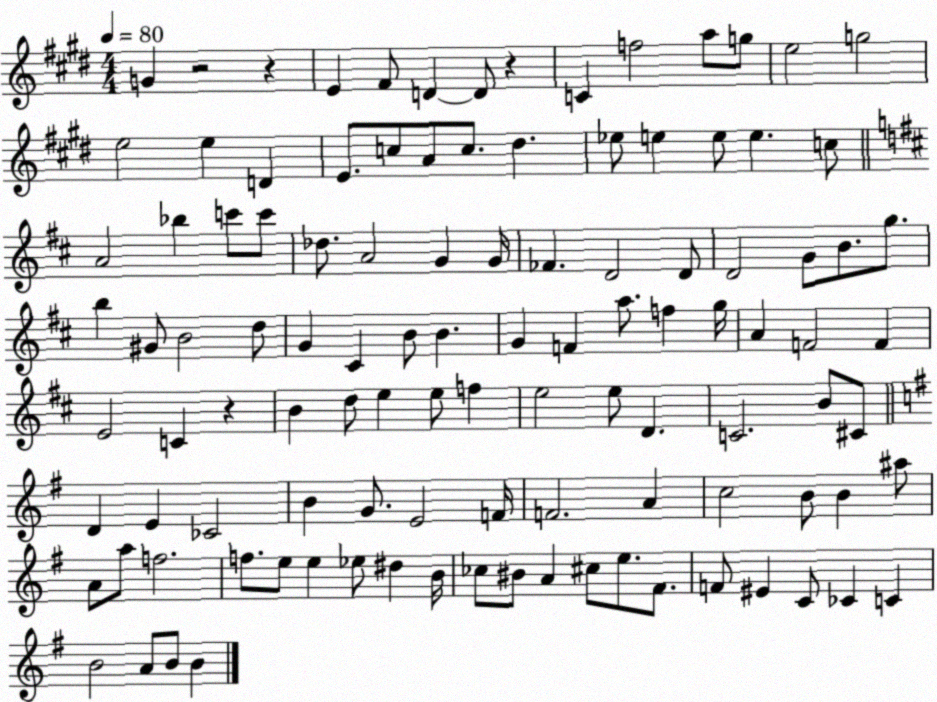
X:1
T:
M:4/4
L:1/8
Q:1/4=80
K:E
=G2 z4 z2 | E2 F =D2- =D z2 | =C2 =f4 a =g | e4 =g4 |
e4 e2 =D2 | E3/2 =c A =c3/2 d3 | _e =e2 =e =e3 =c ||
K:D
A4 _b2 =c' =c' | _d3/2 A4 G2 G/2 | _F3 D4 D | D4 G B3/2 g3/2 |
b2 ^G B4 d | G2 C2 B B3 | G2 =F2 a3/2 =f2 g/2 | A2 =F4 =F2 |
E4 =C2 z2 | B2 d e2 e =f2 | e4 e D3 | =C6 B ^C ||
K:G
D2 E2 _C4 | B2 G3/2 E4 =F/2 | =F6 A2 | c4 B B2 ^a |
A a =f6 | =f3/2 e e2 _e ^d2 B/2 | _c ^B A2 ^c e3/2 F3/2 | =F ^E2 C _C2 =C2 |
B4 A B B2 |]